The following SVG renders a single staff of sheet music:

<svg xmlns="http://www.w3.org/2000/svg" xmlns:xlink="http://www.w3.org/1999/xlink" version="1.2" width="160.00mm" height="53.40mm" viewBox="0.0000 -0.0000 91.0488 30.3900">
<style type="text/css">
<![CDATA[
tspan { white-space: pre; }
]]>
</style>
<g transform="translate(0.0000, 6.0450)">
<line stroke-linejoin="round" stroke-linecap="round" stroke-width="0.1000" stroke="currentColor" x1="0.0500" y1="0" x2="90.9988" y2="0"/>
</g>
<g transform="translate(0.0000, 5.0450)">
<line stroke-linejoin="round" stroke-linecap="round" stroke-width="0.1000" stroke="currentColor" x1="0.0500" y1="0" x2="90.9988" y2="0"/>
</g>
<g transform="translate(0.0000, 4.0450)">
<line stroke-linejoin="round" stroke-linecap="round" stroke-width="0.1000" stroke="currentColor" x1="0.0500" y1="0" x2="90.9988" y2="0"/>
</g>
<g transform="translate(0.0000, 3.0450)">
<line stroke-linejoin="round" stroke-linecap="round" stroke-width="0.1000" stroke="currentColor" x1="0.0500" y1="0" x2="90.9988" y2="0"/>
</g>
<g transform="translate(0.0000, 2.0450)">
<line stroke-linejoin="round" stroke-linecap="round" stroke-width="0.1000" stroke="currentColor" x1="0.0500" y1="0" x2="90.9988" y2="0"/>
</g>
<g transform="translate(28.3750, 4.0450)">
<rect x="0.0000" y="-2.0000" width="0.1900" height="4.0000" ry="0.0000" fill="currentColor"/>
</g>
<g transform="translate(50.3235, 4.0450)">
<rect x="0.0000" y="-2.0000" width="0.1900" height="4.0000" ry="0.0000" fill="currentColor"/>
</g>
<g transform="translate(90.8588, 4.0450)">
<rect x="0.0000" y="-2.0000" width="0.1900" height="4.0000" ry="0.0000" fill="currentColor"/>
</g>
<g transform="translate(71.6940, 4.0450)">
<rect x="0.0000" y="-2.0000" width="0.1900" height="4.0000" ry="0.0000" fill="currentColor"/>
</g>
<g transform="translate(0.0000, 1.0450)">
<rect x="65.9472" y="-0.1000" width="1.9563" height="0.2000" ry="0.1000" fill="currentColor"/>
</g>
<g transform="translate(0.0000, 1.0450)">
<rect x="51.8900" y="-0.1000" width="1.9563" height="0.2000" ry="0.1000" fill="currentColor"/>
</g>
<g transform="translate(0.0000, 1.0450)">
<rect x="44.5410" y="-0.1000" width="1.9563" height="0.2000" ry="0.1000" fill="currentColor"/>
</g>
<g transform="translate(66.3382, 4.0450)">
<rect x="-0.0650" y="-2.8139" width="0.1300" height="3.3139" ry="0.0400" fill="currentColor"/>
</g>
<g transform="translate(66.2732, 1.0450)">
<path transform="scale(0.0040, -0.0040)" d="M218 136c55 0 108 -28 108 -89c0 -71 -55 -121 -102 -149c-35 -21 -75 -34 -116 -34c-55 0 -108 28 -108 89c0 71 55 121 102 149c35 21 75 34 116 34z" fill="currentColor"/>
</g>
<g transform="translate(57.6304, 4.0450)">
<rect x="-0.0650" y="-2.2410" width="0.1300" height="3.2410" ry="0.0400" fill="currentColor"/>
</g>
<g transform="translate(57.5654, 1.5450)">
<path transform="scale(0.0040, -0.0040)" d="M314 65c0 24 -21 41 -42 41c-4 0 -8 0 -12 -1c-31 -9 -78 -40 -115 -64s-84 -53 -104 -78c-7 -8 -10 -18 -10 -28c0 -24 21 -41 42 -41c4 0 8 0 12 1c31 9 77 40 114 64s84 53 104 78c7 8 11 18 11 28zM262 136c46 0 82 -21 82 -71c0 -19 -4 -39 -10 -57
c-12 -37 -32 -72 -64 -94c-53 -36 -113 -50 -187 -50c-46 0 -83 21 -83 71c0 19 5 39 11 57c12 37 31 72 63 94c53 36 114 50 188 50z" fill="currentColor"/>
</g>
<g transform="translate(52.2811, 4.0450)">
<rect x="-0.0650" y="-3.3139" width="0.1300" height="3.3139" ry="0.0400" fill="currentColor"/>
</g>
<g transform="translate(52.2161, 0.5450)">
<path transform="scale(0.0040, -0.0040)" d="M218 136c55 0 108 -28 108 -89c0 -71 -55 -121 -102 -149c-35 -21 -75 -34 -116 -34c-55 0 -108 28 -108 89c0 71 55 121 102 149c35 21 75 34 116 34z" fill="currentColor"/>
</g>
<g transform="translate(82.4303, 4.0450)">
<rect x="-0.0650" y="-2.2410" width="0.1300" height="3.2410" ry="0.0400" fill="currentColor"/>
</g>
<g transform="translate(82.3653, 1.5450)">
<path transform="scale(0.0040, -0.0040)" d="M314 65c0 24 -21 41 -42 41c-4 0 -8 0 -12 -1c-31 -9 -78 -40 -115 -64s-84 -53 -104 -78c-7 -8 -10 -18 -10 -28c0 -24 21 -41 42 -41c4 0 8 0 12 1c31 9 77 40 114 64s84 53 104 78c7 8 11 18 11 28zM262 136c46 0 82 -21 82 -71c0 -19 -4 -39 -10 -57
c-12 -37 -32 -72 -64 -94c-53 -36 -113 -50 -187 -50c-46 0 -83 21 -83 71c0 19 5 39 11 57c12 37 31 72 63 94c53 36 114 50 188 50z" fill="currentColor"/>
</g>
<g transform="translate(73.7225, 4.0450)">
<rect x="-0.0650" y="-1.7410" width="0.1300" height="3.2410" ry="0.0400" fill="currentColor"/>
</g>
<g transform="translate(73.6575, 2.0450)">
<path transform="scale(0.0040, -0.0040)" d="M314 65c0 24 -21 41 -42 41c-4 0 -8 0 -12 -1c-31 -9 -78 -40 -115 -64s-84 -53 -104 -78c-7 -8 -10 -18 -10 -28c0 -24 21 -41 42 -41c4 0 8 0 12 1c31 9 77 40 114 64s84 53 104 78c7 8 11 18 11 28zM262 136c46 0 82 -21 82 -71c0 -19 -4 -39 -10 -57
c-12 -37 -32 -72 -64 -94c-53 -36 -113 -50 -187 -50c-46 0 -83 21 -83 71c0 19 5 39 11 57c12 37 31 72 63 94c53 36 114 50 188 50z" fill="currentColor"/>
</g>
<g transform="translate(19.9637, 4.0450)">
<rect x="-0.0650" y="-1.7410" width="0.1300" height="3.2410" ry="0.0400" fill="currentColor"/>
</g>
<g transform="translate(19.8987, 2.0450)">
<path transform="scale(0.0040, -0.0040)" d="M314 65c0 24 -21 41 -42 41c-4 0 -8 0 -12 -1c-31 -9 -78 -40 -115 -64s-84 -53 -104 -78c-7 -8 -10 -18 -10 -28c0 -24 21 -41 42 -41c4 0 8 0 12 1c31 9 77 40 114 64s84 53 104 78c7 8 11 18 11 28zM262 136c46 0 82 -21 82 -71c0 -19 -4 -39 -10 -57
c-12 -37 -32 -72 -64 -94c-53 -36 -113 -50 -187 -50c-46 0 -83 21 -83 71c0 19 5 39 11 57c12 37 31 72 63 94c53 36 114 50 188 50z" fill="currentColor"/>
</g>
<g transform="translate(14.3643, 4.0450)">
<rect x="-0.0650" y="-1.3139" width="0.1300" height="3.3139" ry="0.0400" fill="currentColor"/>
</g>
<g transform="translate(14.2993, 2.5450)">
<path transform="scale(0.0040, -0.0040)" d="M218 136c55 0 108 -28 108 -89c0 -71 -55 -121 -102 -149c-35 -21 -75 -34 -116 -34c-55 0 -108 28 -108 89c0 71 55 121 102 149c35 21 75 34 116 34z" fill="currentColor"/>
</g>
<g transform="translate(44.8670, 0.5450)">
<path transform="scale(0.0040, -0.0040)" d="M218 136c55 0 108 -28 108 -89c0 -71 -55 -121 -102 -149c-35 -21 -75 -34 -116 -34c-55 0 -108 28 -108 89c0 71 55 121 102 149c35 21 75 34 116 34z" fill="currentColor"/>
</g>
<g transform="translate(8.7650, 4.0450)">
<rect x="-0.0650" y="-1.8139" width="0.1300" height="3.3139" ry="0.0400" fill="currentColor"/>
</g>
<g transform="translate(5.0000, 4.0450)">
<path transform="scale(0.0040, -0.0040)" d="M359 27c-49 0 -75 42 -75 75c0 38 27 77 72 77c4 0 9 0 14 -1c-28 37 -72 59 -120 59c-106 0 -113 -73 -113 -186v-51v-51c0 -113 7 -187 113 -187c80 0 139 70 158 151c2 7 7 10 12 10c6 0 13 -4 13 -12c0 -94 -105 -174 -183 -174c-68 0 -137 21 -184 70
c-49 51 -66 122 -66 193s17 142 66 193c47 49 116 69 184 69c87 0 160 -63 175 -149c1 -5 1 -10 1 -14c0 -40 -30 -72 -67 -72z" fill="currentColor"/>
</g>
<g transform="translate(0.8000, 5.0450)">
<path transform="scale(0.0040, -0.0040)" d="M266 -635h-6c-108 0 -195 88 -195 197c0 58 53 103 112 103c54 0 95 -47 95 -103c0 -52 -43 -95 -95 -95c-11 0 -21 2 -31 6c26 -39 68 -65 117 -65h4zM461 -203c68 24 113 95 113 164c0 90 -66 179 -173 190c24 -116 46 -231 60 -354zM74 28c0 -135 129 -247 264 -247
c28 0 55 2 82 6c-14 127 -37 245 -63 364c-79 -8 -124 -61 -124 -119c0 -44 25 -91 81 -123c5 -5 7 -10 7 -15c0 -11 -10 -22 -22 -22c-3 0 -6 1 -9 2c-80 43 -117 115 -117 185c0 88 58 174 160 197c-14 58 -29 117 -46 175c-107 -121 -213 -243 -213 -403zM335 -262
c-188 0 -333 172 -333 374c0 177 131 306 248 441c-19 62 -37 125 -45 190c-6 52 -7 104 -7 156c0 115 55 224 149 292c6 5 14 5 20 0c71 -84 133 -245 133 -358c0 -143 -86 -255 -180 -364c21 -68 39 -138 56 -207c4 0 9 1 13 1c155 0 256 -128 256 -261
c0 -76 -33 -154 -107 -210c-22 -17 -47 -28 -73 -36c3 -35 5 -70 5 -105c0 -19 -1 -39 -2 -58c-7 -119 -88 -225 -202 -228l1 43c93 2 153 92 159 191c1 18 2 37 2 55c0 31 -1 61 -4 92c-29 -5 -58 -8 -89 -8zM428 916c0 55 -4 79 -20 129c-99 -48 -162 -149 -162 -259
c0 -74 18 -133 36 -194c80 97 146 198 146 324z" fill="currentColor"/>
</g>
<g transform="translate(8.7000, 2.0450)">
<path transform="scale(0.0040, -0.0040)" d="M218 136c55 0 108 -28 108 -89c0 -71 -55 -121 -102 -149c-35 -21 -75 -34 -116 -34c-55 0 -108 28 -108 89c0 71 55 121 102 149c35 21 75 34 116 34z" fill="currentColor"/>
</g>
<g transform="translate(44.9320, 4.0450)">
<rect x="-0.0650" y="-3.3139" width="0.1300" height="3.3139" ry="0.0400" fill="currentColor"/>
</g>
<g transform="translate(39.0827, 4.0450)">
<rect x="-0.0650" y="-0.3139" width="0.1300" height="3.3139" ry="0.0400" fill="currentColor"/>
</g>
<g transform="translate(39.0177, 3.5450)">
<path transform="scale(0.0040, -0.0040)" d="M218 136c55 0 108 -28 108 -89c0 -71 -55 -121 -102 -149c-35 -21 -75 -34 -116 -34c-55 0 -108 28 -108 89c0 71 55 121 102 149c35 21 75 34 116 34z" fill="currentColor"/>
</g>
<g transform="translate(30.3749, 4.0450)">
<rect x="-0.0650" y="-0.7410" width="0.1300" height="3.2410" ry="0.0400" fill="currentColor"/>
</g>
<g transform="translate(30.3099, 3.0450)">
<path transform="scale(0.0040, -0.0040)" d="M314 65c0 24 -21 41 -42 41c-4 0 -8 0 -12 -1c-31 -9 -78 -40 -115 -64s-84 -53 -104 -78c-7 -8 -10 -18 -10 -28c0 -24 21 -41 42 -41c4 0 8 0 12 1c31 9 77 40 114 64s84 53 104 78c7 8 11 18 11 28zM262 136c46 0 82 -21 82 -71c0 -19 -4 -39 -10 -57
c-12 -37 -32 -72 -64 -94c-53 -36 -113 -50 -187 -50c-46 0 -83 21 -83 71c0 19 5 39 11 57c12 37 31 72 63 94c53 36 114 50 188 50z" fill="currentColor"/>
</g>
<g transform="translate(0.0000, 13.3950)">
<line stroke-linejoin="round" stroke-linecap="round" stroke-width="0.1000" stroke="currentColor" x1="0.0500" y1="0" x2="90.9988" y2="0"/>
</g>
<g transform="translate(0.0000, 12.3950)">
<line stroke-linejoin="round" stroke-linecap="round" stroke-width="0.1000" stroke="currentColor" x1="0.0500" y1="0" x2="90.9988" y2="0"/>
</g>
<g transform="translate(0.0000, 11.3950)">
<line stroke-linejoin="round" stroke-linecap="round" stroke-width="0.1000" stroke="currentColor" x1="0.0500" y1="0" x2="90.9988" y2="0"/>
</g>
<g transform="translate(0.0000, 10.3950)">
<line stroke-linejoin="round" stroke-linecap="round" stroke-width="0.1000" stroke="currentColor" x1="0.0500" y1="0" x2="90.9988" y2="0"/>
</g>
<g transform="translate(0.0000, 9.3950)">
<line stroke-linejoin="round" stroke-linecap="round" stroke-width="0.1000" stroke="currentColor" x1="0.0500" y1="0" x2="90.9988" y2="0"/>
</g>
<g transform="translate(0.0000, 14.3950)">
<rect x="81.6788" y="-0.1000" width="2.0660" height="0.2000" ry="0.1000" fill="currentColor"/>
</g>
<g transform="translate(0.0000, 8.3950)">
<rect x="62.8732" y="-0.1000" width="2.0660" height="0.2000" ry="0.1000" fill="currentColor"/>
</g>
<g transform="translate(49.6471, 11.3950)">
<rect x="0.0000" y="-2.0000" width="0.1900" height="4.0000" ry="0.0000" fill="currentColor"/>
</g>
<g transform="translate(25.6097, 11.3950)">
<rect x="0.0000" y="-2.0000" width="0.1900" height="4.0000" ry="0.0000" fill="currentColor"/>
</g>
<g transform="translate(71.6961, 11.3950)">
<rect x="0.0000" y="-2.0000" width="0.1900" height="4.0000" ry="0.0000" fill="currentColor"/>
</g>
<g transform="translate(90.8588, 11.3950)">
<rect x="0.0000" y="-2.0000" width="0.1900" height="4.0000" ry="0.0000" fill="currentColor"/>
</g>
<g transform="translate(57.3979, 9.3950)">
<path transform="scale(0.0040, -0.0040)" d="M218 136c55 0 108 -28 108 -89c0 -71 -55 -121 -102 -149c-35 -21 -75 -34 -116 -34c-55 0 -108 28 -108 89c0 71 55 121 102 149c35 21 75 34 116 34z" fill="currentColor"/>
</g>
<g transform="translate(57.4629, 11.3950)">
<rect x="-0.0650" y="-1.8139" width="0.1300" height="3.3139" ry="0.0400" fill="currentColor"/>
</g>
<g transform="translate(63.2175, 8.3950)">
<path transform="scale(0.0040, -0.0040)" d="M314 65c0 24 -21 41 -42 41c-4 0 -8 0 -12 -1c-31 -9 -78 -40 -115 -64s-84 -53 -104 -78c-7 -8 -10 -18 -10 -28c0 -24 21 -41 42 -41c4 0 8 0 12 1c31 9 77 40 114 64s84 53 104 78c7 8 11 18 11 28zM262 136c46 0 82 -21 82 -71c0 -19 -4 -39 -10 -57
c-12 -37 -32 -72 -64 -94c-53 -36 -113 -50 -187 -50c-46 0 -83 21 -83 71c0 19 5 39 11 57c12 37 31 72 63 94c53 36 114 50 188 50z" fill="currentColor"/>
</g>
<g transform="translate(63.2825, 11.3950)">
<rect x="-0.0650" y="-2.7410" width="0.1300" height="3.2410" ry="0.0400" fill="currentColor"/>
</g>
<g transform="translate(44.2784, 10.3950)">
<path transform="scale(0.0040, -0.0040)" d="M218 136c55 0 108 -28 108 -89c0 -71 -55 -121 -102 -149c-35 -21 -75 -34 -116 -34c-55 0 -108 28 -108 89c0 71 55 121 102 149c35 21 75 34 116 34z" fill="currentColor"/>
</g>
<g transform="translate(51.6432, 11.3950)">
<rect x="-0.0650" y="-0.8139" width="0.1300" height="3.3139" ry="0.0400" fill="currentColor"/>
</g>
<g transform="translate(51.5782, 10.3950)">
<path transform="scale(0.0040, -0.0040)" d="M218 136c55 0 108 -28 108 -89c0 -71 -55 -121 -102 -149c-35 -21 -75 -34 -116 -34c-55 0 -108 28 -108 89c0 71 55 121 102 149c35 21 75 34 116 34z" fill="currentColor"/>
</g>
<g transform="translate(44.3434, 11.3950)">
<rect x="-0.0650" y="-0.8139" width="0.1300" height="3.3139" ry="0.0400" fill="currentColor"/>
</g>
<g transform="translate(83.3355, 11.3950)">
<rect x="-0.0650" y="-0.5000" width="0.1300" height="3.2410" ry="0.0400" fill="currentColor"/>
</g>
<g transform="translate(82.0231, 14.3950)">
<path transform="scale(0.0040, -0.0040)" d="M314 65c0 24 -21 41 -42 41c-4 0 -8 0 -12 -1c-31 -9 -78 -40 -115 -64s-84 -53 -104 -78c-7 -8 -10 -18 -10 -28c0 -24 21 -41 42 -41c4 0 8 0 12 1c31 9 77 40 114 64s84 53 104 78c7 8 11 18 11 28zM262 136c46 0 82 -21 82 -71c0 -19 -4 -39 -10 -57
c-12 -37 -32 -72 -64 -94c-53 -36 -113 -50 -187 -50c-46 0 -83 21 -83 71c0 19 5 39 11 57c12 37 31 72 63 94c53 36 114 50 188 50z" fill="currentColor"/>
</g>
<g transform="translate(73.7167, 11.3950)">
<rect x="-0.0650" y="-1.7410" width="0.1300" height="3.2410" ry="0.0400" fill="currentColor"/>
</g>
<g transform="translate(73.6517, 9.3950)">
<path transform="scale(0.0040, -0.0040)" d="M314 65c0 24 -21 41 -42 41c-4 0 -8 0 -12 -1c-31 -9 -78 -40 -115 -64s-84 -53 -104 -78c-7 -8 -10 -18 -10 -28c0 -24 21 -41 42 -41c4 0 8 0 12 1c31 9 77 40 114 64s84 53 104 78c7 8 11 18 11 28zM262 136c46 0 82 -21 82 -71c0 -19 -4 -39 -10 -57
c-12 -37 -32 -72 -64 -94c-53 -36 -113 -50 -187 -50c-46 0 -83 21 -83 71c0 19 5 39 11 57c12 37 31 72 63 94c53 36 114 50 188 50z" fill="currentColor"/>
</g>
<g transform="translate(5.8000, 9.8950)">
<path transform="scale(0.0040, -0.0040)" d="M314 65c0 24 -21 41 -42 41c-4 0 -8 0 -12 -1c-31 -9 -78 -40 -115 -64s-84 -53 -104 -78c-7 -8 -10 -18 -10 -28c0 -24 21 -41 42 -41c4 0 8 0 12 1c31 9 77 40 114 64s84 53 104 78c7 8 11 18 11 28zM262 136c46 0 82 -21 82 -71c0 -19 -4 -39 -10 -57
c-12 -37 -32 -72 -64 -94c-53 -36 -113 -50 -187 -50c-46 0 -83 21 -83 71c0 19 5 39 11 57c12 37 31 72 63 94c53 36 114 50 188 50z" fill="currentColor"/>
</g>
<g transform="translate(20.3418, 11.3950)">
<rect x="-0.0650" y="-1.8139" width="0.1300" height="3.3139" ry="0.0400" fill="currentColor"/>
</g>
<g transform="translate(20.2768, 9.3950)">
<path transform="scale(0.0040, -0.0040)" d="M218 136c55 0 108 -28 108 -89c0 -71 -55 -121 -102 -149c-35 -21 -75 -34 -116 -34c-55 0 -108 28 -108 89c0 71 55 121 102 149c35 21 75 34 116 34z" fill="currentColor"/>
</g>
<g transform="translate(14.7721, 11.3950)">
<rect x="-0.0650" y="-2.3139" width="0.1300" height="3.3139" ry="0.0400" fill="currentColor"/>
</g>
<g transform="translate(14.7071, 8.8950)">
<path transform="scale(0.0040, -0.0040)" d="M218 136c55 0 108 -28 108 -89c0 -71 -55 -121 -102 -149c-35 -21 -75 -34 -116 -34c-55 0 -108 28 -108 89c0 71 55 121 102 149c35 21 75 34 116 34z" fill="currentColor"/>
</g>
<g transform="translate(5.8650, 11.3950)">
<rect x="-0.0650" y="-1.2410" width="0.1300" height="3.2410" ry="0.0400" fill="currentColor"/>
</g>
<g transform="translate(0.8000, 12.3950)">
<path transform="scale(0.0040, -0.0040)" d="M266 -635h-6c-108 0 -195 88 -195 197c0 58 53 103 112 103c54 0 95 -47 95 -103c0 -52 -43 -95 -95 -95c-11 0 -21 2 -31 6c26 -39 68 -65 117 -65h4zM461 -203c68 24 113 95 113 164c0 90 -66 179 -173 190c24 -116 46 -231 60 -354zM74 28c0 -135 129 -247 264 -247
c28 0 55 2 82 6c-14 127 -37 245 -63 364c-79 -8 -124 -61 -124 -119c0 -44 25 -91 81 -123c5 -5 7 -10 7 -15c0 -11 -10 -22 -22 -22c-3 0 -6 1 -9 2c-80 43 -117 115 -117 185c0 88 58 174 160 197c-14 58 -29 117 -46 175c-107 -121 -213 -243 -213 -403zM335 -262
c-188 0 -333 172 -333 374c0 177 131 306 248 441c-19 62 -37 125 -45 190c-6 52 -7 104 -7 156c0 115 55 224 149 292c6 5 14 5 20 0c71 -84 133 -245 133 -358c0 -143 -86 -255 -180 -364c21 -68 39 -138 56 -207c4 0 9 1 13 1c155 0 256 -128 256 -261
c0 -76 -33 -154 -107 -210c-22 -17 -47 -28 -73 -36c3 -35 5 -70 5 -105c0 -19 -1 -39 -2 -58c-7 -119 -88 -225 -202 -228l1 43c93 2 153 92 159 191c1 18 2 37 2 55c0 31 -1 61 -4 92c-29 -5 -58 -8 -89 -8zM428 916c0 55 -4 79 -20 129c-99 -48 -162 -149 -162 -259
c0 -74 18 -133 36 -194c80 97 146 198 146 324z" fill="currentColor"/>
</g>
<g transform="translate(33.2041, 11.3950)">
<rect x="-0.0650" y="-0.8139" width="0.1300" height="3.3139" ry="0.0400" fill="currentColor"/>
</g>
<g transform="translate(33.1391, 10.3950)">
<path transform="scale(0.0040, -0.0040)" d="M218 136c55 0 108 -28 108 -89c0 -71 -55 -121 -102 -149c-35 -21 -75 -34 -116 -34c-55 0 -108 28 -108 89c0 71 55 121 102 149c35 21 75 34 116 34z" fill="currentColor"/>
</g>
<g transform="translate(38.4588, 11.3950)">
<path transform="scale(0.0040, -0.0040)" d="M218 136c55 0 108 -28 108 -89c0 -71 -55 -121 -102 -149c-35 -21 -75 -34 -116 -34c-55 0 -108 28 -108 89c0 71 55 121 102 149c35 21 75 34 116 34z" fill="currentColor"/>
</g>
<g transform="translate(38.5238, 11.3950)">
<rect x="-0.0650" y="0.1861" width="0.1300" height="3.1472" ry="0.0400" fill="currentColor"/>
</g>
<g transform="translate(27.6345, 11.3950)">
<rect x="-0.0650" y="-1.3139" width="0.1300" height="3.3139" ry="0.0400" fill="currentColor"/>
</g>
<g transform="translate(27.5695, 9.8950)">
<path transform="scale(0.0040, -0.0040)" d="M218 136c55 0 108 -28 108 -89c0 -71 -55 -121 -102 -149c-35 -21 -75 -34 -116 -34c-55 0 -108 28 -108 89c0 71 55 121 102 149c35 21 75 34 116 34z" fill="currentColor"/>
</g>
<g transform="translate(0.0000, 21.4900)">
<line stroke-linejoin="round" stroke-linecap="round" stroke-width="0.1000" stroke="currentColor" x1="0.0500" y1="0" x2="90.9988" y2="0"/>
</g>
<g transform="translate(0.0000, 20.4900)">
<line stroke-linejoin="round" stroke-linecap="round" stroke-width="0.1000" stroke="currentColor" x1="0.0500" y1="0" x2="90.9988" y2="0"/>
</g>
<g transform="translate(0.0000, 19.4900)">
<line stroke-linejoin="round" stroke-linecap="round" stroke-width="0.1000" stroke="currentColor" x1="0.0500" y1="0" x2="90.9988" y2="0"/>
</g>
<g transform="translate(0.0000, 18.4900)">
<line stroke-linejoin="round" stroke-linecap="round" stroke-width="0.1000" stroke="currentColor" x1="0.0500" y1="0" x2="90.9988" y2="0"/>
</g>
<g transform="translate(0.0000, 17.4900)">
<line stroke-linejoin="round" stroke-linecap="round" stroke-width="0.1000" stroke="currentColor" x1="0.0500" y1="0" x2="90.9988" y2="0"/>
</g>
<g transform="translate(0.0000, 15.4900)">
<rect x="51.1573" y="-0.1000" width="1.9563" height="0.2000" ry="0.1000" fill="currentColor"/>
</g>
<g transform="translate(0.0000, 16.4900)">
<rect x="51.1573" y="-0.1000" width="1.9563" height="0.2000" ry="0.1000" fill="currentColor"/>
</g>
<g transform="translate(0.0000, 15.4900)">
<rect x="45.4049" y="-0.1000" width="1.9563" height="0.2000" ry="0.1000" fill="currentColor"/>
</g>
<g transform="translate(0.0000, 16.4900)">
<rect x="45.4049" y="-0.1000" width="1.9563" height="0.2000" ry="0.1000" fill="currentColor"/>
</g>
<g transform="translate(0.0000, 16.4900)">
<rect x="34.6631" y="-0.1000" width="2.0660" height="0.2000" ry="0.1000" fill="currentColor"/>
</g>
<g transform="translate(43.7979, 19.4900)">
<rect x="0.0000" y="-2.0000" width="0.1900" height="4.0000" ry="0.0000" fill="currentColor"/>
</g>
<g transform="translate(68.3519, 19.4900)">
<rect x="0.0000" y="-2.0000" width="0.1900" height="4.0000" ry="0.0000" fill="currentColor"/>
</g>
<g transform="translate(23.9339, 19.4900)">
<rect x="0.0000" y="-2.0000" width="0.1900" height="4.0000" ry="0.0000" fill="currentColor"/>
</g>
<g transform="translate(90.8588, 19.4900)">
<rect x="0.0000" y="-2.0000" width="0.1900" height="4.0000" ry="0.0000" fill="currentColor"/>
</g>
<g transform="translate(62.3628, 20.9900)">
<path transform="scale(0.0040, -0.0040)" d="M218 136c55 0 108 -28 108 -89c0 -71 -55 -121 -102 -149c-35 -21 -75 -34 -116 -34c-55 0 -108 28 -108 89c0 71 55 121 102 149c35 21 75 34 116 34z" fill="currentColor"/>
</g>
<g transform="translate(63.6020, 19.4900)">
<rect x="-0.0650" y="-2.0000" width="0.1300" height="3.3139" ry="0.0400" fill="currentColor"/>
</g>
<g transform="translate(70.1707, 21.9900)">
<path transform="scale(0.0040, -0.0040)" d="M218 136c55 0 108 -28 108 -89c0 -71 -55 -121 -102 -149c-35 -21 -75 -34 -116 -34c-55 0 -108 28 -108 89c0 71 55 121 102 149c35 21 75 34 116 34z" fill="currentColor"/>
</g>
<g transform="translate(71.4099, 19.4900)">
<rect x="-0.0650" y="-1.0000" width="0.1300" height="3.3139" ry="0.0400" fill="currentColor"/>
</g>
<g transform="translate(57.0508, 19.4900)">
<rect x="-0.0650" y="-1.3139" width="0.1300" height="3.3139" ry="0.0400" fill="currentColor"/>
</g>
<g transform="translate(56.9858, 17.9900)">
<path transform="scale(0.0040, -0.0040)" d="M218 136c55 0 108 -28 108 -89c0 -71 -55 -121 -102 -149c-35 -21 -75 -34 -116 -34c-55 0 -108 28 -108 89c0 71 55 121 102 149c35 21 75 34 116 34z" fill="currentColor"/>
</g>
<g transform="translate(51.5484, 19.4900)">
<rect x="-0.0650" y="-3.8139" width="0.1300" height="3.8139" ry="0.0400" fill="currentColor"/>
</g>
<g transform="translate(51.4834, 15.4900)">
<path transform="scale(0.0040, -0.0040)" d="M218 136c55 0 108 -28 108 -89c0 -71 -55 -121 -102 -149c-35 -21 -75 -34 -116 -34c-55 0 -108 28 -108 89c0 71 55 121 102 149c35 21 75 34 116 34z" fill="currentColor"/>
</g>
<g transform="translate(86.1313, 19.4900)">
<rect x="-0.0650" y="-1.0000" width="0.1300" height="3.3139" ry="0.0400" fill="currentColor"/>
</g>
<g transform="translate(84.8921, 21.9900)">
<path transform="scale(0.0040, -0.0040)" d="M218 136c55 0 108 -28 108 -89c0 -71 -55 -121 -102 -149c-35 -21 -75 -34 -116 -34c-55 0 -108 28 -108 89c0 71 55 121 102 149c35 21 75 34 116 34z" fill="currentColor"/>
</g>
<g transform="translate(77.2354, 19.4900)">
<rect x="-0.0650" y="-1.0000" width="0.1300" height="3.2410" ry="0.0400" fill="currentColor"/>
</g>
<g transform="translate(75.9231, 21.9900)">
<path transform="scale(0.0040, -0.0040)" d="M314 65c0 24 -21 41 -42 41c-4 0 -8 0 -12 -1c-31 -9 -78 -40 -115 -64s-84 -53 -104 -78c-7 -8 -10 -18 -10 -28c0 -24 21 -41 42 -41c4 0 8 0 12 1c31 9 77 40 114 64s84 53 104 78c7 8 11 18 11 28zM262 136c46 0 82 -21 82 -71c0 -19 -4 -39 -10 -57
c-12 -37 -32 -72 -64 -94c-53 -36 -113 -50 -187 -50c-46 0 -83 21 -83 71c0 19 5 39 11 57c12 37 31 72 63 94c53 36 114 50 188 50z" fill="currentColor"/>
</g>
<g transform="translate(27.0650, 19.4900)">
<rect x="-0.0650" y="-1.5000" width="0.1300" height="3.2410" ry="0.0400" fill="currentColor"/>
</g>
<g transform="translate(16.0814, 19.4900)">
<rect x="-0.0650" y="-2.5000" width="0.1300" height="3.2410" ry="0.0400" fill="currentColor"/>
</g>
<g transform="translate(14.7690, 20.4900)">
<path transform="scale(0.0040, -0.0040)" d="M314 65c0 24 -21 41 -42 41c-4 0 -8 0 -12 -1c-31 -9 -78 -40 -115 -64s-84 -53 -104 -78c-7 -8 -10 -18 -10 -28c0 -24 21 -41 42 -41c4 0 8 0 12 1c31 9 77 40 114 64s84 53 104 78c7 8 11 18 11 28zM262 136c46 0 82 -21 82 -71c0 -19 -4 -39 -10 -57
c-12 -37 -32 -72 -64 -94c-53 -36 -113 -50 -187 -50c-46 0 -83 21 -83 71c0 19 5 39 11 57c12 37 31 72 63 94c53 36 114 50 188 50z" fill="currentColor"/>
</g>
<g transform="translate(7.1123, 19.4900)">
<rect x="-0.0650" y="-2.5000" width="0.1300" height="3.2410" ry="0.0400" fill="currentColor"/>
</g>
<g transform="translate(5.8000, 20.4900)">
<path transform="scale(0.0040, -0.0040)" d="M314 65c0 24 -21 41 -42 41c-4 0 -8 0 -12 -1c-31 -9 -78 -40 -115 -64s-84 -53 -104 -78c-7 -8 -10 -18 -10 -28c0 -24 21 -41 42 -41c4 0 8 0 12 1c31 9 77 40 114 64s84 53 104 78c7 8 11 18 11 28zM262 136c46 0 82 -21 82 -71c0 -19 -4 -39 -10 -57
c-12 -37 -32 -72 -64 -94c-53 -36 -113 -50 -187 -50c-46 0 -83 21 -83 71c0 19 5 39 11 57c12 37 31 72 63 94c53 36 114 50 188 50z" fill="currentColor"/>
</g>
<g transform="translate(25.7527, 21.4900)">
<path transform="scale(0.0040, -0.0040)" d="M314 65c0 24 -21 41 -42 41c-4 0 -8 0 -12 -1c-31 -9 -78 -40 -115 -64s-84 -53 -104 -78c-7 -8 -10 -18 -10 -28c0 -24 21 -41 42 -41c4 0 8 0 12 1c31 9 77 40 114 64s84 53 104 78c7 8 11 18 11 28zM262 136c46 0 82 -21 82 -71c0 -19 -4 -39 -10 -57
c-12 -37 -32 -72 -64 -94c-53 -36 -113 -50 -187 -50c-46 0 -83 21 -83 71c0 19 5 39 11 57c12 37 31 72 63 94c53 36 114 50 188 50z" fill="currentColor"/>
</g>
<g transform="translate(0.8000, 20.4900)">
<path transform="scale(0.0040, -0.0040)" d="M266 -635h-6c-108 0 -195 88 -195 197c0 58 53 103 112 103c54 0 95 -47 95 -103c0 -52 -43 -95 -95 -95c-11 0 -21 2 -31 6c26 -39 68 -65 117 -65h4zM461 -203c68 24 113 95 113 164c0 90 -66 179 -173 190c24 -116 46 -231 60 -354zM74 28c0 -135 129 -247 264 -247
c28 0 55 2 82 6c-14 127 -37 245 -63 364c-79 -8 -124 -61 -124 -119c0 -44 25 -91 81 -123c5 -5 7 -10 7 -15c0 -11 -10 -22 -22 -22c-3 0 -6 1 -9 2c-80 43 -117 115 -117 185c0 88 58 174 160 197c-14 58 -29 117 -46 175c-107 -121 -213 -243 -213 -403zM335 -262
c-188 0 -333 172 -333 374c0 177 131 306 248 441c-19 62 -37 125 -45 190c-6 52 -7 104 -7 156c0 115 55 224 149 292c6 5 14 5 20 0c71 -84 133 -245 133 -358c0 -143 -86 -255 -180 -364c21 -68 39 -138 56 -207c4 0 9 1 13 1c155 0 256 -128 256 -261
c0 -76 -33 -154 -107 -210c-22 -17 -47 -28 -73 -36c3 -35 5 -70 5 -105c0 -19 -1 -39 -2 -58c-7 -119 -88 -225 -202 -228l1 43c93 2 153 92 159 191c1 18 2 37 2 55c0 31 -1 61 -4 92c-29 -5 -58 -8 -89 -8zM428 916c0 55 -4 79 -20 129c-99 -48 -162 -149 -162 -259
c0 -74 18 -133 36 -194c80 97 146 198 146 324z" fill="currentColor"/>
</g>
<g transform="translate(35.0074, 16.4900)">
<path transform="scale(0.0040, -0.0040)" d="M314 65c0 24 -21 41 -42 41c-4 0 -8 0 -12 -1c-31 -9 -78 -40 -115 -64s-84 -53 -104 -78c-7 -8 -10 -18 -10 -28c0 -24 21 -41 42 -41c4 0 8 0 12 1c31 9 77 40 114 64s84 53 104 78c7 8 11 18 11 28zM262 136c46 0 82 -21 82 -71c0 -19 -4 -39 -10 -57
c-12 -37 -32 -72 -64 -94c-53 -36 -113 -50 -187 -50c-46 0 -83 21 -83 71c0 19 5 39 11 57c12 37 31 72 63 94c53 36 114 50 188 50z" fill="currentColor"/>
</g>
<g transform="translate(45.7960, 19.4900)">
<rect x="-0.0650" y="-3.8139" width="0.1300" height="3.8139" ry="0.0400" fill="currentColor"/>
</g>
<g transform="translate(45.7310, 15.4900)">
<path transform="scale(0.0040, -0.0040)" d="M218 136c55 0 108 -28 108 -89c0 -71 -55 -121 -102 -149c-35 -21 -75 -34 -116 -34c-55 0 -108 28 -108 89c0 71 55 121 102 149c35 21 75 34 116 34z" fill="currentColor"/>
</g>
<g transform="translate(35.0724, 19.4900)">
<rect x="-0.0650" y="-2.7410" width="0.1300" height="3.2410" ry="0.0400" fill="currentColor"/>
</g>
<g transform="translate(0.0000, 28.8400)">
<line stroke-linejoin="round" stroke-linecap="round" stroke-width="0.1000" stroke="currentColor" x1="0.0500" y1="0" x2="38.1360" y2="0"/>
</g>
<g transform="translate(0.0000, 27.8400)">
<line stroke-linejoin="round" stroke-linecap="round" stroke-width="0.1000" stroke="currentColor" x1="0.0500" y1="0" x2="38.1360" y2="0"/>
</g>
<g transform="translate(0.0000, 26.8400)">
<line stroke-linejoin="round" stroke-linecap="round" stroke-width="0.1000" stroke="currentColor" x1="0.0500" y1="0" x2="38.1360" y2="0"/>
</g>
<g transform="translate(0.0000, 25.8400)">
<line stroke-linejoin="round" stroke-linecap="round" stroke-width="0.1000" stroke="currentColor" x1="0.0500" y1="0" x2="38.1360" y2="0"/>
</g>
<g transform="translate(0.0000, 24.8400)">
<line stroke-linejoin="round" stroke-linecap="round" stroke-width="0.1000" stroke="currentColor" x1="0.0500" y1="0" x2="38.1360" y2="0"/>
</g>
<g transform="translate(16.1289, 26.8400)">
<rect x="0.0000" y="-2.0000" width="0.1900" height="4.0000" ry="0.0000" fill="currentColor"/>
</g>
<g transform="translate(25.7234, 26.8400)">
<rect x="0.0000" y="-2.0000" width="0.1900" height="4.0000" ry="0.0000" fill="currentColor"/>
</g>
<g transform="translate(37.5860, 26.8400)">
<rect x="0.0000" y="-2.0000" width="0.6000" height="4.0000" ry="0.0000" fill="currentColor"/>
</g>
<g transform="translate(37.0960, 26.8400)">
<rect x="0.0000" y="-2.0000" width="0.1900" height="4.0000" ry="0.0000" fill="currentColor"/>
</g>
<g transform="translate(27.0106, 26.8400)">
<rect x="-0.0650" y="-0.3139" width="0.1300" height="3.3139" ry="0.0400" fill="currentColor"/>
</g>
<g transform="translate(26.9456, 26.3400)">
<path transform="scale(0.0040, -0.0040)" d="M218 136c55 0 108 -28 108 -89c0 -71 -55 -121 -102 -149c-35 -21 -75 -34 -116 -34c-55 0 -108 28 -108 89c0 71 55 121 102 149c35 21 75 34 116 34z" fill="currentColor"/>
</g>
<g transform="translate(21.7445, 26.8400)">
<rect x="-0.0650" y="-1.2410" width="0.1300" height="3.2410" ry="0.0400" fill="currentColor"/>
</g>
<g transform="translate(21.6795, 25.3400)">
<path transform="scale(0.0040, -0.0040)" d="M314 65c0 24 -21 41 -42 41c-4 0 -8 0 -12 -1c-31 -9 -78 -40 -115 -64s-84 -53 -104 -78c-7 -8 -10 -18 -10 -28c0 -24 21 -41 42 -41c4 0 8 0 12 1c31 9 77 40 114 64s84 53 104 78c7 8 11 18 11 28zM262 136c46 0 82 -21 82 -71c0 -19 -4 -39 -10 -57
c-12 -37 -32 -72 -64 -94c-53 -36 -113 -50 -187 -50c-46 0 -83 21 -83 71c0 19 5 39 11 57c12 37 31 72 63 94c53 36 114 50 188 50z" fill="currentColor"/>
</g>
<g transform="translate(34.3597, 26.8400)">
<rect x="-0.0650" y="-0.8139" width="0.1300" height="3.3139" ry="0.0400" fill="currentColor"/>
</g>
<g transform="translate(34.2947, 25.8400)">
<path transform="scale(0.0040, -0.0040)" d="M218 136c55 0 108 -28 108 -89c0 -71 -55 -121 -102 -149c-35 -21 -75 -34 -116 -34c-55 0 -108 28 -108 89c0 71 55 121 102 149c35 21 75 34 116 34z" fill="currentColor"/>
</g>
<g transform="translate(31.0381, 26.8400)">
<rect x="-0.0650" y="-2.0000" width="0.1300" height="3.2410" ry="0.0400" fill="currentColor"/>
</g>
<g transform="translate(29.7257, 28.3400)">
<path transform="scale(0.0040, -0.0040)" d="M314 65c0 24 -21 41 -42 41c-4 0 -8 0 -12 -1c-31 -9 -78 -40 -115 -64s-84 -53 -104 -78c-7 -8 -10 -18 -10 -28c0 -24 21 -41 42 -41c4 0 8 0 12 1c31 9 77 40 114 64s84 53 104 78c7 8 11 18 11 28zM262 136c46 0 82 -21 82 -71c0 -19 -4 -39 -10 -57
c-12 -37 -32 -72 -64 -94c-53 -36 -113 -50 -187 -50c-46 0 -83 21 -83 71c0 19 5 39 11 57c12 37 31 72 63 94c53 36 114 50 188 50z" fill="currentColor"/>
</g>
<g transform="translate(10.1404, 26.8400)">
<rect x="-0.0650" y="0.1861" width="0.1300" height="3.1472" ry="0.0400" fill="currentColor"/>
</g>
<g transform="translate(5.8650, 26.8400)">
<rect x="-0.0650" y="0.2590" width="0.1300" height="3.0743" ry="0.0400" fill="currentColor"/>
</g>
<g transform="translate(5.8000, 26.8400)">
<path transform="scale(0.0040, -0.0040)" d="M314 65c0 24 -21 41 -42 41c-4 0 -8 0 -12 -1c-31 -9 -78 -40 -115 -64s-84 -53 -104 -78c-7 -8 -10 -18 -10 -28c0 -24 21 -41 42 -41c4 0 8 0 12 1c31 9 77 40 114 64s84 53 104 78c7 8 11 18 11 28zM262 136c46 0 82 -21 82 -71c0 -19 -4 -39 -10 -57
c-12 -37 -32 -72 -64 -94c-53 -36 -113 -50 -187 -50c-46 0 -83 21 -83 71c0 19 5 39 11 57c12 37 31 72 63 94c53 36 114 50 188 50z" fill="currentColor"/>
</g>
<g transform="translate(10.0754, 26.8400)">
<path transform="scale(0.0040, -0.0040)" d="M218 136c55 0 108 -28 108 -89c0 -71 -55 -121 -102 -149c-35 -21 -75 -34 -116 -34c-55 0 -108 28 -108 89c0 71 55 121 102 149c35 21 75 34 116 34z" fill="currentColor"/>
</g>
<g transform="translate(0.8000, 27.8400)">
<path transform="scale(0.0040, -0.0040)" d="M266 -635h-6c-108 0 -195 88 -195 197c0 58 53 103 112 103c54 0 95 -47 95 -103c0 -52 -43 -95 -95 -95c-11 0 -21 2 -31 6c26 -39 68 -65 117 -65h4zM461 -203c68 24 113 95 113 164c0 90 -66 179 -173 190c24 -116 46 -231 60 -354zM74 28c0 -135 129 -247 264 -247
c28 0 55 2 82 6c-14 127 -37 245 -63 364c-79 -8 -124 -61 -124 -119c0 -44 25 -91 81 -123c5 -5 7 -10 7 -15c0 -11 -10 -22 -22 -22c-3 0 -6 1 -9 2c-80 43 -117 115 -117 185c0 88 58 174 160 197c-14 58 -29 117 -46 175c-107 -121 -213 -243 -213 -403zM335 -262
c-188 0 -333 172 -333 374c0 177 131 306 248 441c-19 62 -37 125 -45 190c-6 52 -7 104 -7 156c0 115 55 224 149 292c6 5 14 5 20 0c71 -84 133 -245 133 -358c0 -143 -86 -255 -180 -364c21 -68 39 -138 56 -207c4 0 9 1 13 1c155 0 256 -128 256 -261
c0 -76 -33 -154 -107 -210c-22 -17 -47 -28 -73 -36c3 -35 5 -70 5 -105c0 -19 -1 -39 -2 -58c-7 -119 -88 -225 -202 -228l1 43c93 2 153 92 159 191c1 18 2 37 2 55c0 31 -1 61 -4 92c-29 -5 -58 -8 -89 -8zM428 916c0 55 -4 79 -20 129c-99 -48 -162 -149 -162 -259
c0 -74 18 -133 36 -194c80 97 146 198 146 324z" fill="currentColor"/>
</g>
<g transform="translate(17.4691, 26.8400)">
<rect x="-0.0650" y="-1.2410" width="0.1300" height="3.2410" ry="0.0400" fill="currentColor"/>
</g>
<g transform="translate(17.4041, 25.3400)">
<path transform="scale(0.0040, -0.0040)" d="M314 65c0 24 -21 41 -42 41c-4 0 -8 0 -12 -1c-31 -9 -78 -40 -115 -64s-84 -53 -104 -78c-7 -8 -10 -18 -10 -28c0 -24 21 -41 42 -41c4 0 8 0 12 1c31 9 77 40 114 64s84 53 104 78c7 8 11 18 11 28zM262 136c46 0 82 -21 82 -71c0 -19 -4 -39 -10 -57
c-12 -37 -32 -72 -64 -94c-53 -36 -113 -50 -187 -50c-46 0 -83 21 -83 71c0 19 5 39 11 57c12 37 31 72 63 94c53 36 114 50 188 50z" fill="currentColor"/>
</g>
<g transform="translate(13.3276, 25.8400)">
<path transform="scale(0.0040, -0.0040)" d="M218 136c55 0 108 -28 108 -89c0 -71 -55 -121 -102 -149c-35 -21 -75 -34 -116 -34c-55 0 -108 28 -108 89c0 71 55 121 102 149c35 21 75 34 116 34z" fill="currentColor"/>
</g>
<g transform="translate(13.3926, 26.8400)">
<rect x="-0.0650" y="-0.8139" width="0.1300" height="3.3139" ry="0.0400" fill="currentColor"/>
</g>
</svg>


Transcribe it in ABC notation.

X:1
T:
M:C
L:1/8
K:C
f2 e2 f4 | d4 c2 b2 | b2 g4 a2 | f4 g4 |
e4 g2 f2 | e2 d2 B2 d2 | d2 f2 a4 | f4 C4 |
G4 G4 | E4 a4 | c'2 c'2 e2 F2 | D2 D4 D2 |
B4 B2 d2 | e4 e4 | c2 F4 d2 |]